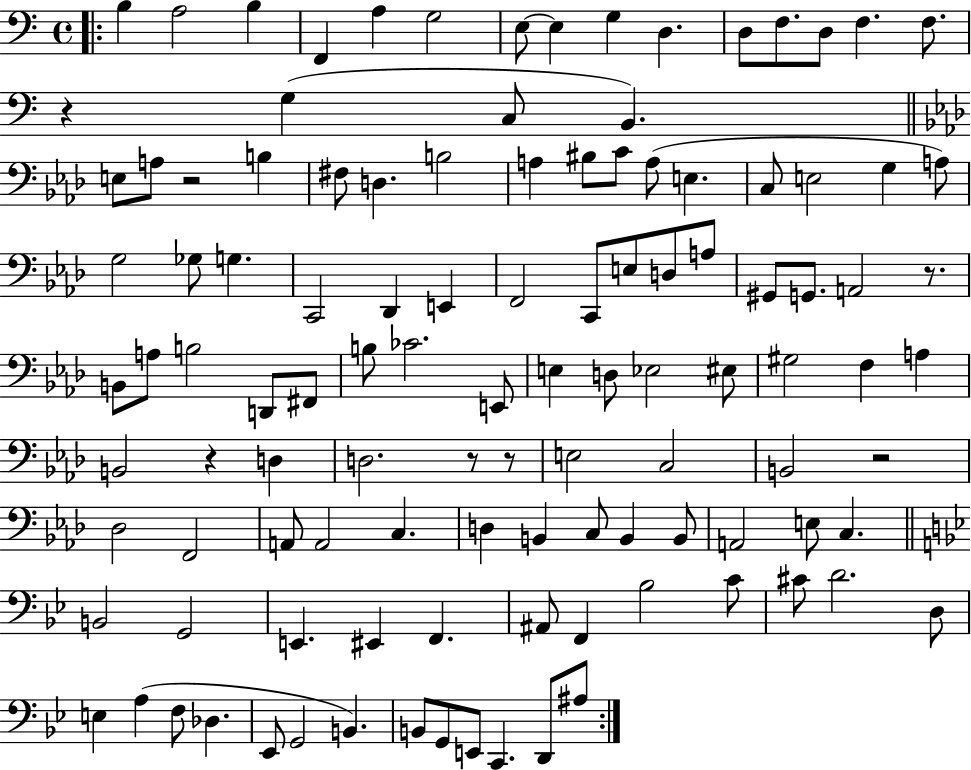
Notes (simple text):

B3/q A3/h B3/q F2/q A3/q G3/h E3/e E3/q G3/q D3/q. D3/e F3/e. D3/e F3/q. F3/e. R/q G3/q C3/e B2/q. E3/e A3/e R/h B3/q F#3/e D3/q. B3/h A3/q B#3/e C4/e A3/e E3/q. C3/e E3/h G3/q A3/e G3/h Gb3/e G3/q. C2/h Db2/q E2/q F2/h C2/e E3/e D3/e A3/e G#2/e G2/e. A2/h R/e. B2/e A3/e B3/h D2/e F#2/e B3/e Cb4/h. E2/e E3/q D3/e Eb3/h E#3/e G#3/h F3/q A3/q B2/h R/q D3/q D3/h. R/e R/e E3/h C3/h B2/h R/h Db3/h F2/h A2/e A2/h C3/q. D3/q B2/q C3/e B2/q B2/e A2/h E3/e C3/q. B2/h G2/h E2/q. E#2/q F2/q. A#2/e F2/q Bb3/h C4/e C#4/e D4/h. D3/e E3/q A3/q F3/e Db3/q. Eb2/e G2/h B2/q. B2/e G2/e E2/e C2/q. D2/e A#3/e